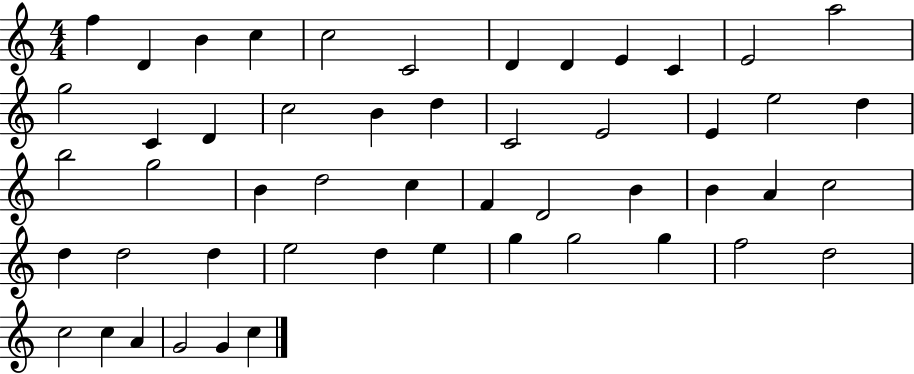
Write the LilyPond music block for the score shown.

{
  \clef treble
  \numericTimeSignature
  \time 4/4
  \key c \major
  f''4 d'4 b'4 c''4 | c''2 c'2 | d'4 d'4 e'4 c'4 | e'2 a''2 | \break g''2 c'4 d'4 | c''2 b'4 d''4 | c'2 e'2 | e'4 e''2 d''4 | \break b''2 g''2 | b'4 d''2 c''4 | f'4 d'2 b'4 | b'4 a'4 c''2 | \break d''4 d''2 d''4 | e''2 d''4 e''4 | g''4 g''2 g''4 | f''2 d''2 | \break c''2 c''4 a'4 | g'2 g'4 c''4 | \bar "|."
}